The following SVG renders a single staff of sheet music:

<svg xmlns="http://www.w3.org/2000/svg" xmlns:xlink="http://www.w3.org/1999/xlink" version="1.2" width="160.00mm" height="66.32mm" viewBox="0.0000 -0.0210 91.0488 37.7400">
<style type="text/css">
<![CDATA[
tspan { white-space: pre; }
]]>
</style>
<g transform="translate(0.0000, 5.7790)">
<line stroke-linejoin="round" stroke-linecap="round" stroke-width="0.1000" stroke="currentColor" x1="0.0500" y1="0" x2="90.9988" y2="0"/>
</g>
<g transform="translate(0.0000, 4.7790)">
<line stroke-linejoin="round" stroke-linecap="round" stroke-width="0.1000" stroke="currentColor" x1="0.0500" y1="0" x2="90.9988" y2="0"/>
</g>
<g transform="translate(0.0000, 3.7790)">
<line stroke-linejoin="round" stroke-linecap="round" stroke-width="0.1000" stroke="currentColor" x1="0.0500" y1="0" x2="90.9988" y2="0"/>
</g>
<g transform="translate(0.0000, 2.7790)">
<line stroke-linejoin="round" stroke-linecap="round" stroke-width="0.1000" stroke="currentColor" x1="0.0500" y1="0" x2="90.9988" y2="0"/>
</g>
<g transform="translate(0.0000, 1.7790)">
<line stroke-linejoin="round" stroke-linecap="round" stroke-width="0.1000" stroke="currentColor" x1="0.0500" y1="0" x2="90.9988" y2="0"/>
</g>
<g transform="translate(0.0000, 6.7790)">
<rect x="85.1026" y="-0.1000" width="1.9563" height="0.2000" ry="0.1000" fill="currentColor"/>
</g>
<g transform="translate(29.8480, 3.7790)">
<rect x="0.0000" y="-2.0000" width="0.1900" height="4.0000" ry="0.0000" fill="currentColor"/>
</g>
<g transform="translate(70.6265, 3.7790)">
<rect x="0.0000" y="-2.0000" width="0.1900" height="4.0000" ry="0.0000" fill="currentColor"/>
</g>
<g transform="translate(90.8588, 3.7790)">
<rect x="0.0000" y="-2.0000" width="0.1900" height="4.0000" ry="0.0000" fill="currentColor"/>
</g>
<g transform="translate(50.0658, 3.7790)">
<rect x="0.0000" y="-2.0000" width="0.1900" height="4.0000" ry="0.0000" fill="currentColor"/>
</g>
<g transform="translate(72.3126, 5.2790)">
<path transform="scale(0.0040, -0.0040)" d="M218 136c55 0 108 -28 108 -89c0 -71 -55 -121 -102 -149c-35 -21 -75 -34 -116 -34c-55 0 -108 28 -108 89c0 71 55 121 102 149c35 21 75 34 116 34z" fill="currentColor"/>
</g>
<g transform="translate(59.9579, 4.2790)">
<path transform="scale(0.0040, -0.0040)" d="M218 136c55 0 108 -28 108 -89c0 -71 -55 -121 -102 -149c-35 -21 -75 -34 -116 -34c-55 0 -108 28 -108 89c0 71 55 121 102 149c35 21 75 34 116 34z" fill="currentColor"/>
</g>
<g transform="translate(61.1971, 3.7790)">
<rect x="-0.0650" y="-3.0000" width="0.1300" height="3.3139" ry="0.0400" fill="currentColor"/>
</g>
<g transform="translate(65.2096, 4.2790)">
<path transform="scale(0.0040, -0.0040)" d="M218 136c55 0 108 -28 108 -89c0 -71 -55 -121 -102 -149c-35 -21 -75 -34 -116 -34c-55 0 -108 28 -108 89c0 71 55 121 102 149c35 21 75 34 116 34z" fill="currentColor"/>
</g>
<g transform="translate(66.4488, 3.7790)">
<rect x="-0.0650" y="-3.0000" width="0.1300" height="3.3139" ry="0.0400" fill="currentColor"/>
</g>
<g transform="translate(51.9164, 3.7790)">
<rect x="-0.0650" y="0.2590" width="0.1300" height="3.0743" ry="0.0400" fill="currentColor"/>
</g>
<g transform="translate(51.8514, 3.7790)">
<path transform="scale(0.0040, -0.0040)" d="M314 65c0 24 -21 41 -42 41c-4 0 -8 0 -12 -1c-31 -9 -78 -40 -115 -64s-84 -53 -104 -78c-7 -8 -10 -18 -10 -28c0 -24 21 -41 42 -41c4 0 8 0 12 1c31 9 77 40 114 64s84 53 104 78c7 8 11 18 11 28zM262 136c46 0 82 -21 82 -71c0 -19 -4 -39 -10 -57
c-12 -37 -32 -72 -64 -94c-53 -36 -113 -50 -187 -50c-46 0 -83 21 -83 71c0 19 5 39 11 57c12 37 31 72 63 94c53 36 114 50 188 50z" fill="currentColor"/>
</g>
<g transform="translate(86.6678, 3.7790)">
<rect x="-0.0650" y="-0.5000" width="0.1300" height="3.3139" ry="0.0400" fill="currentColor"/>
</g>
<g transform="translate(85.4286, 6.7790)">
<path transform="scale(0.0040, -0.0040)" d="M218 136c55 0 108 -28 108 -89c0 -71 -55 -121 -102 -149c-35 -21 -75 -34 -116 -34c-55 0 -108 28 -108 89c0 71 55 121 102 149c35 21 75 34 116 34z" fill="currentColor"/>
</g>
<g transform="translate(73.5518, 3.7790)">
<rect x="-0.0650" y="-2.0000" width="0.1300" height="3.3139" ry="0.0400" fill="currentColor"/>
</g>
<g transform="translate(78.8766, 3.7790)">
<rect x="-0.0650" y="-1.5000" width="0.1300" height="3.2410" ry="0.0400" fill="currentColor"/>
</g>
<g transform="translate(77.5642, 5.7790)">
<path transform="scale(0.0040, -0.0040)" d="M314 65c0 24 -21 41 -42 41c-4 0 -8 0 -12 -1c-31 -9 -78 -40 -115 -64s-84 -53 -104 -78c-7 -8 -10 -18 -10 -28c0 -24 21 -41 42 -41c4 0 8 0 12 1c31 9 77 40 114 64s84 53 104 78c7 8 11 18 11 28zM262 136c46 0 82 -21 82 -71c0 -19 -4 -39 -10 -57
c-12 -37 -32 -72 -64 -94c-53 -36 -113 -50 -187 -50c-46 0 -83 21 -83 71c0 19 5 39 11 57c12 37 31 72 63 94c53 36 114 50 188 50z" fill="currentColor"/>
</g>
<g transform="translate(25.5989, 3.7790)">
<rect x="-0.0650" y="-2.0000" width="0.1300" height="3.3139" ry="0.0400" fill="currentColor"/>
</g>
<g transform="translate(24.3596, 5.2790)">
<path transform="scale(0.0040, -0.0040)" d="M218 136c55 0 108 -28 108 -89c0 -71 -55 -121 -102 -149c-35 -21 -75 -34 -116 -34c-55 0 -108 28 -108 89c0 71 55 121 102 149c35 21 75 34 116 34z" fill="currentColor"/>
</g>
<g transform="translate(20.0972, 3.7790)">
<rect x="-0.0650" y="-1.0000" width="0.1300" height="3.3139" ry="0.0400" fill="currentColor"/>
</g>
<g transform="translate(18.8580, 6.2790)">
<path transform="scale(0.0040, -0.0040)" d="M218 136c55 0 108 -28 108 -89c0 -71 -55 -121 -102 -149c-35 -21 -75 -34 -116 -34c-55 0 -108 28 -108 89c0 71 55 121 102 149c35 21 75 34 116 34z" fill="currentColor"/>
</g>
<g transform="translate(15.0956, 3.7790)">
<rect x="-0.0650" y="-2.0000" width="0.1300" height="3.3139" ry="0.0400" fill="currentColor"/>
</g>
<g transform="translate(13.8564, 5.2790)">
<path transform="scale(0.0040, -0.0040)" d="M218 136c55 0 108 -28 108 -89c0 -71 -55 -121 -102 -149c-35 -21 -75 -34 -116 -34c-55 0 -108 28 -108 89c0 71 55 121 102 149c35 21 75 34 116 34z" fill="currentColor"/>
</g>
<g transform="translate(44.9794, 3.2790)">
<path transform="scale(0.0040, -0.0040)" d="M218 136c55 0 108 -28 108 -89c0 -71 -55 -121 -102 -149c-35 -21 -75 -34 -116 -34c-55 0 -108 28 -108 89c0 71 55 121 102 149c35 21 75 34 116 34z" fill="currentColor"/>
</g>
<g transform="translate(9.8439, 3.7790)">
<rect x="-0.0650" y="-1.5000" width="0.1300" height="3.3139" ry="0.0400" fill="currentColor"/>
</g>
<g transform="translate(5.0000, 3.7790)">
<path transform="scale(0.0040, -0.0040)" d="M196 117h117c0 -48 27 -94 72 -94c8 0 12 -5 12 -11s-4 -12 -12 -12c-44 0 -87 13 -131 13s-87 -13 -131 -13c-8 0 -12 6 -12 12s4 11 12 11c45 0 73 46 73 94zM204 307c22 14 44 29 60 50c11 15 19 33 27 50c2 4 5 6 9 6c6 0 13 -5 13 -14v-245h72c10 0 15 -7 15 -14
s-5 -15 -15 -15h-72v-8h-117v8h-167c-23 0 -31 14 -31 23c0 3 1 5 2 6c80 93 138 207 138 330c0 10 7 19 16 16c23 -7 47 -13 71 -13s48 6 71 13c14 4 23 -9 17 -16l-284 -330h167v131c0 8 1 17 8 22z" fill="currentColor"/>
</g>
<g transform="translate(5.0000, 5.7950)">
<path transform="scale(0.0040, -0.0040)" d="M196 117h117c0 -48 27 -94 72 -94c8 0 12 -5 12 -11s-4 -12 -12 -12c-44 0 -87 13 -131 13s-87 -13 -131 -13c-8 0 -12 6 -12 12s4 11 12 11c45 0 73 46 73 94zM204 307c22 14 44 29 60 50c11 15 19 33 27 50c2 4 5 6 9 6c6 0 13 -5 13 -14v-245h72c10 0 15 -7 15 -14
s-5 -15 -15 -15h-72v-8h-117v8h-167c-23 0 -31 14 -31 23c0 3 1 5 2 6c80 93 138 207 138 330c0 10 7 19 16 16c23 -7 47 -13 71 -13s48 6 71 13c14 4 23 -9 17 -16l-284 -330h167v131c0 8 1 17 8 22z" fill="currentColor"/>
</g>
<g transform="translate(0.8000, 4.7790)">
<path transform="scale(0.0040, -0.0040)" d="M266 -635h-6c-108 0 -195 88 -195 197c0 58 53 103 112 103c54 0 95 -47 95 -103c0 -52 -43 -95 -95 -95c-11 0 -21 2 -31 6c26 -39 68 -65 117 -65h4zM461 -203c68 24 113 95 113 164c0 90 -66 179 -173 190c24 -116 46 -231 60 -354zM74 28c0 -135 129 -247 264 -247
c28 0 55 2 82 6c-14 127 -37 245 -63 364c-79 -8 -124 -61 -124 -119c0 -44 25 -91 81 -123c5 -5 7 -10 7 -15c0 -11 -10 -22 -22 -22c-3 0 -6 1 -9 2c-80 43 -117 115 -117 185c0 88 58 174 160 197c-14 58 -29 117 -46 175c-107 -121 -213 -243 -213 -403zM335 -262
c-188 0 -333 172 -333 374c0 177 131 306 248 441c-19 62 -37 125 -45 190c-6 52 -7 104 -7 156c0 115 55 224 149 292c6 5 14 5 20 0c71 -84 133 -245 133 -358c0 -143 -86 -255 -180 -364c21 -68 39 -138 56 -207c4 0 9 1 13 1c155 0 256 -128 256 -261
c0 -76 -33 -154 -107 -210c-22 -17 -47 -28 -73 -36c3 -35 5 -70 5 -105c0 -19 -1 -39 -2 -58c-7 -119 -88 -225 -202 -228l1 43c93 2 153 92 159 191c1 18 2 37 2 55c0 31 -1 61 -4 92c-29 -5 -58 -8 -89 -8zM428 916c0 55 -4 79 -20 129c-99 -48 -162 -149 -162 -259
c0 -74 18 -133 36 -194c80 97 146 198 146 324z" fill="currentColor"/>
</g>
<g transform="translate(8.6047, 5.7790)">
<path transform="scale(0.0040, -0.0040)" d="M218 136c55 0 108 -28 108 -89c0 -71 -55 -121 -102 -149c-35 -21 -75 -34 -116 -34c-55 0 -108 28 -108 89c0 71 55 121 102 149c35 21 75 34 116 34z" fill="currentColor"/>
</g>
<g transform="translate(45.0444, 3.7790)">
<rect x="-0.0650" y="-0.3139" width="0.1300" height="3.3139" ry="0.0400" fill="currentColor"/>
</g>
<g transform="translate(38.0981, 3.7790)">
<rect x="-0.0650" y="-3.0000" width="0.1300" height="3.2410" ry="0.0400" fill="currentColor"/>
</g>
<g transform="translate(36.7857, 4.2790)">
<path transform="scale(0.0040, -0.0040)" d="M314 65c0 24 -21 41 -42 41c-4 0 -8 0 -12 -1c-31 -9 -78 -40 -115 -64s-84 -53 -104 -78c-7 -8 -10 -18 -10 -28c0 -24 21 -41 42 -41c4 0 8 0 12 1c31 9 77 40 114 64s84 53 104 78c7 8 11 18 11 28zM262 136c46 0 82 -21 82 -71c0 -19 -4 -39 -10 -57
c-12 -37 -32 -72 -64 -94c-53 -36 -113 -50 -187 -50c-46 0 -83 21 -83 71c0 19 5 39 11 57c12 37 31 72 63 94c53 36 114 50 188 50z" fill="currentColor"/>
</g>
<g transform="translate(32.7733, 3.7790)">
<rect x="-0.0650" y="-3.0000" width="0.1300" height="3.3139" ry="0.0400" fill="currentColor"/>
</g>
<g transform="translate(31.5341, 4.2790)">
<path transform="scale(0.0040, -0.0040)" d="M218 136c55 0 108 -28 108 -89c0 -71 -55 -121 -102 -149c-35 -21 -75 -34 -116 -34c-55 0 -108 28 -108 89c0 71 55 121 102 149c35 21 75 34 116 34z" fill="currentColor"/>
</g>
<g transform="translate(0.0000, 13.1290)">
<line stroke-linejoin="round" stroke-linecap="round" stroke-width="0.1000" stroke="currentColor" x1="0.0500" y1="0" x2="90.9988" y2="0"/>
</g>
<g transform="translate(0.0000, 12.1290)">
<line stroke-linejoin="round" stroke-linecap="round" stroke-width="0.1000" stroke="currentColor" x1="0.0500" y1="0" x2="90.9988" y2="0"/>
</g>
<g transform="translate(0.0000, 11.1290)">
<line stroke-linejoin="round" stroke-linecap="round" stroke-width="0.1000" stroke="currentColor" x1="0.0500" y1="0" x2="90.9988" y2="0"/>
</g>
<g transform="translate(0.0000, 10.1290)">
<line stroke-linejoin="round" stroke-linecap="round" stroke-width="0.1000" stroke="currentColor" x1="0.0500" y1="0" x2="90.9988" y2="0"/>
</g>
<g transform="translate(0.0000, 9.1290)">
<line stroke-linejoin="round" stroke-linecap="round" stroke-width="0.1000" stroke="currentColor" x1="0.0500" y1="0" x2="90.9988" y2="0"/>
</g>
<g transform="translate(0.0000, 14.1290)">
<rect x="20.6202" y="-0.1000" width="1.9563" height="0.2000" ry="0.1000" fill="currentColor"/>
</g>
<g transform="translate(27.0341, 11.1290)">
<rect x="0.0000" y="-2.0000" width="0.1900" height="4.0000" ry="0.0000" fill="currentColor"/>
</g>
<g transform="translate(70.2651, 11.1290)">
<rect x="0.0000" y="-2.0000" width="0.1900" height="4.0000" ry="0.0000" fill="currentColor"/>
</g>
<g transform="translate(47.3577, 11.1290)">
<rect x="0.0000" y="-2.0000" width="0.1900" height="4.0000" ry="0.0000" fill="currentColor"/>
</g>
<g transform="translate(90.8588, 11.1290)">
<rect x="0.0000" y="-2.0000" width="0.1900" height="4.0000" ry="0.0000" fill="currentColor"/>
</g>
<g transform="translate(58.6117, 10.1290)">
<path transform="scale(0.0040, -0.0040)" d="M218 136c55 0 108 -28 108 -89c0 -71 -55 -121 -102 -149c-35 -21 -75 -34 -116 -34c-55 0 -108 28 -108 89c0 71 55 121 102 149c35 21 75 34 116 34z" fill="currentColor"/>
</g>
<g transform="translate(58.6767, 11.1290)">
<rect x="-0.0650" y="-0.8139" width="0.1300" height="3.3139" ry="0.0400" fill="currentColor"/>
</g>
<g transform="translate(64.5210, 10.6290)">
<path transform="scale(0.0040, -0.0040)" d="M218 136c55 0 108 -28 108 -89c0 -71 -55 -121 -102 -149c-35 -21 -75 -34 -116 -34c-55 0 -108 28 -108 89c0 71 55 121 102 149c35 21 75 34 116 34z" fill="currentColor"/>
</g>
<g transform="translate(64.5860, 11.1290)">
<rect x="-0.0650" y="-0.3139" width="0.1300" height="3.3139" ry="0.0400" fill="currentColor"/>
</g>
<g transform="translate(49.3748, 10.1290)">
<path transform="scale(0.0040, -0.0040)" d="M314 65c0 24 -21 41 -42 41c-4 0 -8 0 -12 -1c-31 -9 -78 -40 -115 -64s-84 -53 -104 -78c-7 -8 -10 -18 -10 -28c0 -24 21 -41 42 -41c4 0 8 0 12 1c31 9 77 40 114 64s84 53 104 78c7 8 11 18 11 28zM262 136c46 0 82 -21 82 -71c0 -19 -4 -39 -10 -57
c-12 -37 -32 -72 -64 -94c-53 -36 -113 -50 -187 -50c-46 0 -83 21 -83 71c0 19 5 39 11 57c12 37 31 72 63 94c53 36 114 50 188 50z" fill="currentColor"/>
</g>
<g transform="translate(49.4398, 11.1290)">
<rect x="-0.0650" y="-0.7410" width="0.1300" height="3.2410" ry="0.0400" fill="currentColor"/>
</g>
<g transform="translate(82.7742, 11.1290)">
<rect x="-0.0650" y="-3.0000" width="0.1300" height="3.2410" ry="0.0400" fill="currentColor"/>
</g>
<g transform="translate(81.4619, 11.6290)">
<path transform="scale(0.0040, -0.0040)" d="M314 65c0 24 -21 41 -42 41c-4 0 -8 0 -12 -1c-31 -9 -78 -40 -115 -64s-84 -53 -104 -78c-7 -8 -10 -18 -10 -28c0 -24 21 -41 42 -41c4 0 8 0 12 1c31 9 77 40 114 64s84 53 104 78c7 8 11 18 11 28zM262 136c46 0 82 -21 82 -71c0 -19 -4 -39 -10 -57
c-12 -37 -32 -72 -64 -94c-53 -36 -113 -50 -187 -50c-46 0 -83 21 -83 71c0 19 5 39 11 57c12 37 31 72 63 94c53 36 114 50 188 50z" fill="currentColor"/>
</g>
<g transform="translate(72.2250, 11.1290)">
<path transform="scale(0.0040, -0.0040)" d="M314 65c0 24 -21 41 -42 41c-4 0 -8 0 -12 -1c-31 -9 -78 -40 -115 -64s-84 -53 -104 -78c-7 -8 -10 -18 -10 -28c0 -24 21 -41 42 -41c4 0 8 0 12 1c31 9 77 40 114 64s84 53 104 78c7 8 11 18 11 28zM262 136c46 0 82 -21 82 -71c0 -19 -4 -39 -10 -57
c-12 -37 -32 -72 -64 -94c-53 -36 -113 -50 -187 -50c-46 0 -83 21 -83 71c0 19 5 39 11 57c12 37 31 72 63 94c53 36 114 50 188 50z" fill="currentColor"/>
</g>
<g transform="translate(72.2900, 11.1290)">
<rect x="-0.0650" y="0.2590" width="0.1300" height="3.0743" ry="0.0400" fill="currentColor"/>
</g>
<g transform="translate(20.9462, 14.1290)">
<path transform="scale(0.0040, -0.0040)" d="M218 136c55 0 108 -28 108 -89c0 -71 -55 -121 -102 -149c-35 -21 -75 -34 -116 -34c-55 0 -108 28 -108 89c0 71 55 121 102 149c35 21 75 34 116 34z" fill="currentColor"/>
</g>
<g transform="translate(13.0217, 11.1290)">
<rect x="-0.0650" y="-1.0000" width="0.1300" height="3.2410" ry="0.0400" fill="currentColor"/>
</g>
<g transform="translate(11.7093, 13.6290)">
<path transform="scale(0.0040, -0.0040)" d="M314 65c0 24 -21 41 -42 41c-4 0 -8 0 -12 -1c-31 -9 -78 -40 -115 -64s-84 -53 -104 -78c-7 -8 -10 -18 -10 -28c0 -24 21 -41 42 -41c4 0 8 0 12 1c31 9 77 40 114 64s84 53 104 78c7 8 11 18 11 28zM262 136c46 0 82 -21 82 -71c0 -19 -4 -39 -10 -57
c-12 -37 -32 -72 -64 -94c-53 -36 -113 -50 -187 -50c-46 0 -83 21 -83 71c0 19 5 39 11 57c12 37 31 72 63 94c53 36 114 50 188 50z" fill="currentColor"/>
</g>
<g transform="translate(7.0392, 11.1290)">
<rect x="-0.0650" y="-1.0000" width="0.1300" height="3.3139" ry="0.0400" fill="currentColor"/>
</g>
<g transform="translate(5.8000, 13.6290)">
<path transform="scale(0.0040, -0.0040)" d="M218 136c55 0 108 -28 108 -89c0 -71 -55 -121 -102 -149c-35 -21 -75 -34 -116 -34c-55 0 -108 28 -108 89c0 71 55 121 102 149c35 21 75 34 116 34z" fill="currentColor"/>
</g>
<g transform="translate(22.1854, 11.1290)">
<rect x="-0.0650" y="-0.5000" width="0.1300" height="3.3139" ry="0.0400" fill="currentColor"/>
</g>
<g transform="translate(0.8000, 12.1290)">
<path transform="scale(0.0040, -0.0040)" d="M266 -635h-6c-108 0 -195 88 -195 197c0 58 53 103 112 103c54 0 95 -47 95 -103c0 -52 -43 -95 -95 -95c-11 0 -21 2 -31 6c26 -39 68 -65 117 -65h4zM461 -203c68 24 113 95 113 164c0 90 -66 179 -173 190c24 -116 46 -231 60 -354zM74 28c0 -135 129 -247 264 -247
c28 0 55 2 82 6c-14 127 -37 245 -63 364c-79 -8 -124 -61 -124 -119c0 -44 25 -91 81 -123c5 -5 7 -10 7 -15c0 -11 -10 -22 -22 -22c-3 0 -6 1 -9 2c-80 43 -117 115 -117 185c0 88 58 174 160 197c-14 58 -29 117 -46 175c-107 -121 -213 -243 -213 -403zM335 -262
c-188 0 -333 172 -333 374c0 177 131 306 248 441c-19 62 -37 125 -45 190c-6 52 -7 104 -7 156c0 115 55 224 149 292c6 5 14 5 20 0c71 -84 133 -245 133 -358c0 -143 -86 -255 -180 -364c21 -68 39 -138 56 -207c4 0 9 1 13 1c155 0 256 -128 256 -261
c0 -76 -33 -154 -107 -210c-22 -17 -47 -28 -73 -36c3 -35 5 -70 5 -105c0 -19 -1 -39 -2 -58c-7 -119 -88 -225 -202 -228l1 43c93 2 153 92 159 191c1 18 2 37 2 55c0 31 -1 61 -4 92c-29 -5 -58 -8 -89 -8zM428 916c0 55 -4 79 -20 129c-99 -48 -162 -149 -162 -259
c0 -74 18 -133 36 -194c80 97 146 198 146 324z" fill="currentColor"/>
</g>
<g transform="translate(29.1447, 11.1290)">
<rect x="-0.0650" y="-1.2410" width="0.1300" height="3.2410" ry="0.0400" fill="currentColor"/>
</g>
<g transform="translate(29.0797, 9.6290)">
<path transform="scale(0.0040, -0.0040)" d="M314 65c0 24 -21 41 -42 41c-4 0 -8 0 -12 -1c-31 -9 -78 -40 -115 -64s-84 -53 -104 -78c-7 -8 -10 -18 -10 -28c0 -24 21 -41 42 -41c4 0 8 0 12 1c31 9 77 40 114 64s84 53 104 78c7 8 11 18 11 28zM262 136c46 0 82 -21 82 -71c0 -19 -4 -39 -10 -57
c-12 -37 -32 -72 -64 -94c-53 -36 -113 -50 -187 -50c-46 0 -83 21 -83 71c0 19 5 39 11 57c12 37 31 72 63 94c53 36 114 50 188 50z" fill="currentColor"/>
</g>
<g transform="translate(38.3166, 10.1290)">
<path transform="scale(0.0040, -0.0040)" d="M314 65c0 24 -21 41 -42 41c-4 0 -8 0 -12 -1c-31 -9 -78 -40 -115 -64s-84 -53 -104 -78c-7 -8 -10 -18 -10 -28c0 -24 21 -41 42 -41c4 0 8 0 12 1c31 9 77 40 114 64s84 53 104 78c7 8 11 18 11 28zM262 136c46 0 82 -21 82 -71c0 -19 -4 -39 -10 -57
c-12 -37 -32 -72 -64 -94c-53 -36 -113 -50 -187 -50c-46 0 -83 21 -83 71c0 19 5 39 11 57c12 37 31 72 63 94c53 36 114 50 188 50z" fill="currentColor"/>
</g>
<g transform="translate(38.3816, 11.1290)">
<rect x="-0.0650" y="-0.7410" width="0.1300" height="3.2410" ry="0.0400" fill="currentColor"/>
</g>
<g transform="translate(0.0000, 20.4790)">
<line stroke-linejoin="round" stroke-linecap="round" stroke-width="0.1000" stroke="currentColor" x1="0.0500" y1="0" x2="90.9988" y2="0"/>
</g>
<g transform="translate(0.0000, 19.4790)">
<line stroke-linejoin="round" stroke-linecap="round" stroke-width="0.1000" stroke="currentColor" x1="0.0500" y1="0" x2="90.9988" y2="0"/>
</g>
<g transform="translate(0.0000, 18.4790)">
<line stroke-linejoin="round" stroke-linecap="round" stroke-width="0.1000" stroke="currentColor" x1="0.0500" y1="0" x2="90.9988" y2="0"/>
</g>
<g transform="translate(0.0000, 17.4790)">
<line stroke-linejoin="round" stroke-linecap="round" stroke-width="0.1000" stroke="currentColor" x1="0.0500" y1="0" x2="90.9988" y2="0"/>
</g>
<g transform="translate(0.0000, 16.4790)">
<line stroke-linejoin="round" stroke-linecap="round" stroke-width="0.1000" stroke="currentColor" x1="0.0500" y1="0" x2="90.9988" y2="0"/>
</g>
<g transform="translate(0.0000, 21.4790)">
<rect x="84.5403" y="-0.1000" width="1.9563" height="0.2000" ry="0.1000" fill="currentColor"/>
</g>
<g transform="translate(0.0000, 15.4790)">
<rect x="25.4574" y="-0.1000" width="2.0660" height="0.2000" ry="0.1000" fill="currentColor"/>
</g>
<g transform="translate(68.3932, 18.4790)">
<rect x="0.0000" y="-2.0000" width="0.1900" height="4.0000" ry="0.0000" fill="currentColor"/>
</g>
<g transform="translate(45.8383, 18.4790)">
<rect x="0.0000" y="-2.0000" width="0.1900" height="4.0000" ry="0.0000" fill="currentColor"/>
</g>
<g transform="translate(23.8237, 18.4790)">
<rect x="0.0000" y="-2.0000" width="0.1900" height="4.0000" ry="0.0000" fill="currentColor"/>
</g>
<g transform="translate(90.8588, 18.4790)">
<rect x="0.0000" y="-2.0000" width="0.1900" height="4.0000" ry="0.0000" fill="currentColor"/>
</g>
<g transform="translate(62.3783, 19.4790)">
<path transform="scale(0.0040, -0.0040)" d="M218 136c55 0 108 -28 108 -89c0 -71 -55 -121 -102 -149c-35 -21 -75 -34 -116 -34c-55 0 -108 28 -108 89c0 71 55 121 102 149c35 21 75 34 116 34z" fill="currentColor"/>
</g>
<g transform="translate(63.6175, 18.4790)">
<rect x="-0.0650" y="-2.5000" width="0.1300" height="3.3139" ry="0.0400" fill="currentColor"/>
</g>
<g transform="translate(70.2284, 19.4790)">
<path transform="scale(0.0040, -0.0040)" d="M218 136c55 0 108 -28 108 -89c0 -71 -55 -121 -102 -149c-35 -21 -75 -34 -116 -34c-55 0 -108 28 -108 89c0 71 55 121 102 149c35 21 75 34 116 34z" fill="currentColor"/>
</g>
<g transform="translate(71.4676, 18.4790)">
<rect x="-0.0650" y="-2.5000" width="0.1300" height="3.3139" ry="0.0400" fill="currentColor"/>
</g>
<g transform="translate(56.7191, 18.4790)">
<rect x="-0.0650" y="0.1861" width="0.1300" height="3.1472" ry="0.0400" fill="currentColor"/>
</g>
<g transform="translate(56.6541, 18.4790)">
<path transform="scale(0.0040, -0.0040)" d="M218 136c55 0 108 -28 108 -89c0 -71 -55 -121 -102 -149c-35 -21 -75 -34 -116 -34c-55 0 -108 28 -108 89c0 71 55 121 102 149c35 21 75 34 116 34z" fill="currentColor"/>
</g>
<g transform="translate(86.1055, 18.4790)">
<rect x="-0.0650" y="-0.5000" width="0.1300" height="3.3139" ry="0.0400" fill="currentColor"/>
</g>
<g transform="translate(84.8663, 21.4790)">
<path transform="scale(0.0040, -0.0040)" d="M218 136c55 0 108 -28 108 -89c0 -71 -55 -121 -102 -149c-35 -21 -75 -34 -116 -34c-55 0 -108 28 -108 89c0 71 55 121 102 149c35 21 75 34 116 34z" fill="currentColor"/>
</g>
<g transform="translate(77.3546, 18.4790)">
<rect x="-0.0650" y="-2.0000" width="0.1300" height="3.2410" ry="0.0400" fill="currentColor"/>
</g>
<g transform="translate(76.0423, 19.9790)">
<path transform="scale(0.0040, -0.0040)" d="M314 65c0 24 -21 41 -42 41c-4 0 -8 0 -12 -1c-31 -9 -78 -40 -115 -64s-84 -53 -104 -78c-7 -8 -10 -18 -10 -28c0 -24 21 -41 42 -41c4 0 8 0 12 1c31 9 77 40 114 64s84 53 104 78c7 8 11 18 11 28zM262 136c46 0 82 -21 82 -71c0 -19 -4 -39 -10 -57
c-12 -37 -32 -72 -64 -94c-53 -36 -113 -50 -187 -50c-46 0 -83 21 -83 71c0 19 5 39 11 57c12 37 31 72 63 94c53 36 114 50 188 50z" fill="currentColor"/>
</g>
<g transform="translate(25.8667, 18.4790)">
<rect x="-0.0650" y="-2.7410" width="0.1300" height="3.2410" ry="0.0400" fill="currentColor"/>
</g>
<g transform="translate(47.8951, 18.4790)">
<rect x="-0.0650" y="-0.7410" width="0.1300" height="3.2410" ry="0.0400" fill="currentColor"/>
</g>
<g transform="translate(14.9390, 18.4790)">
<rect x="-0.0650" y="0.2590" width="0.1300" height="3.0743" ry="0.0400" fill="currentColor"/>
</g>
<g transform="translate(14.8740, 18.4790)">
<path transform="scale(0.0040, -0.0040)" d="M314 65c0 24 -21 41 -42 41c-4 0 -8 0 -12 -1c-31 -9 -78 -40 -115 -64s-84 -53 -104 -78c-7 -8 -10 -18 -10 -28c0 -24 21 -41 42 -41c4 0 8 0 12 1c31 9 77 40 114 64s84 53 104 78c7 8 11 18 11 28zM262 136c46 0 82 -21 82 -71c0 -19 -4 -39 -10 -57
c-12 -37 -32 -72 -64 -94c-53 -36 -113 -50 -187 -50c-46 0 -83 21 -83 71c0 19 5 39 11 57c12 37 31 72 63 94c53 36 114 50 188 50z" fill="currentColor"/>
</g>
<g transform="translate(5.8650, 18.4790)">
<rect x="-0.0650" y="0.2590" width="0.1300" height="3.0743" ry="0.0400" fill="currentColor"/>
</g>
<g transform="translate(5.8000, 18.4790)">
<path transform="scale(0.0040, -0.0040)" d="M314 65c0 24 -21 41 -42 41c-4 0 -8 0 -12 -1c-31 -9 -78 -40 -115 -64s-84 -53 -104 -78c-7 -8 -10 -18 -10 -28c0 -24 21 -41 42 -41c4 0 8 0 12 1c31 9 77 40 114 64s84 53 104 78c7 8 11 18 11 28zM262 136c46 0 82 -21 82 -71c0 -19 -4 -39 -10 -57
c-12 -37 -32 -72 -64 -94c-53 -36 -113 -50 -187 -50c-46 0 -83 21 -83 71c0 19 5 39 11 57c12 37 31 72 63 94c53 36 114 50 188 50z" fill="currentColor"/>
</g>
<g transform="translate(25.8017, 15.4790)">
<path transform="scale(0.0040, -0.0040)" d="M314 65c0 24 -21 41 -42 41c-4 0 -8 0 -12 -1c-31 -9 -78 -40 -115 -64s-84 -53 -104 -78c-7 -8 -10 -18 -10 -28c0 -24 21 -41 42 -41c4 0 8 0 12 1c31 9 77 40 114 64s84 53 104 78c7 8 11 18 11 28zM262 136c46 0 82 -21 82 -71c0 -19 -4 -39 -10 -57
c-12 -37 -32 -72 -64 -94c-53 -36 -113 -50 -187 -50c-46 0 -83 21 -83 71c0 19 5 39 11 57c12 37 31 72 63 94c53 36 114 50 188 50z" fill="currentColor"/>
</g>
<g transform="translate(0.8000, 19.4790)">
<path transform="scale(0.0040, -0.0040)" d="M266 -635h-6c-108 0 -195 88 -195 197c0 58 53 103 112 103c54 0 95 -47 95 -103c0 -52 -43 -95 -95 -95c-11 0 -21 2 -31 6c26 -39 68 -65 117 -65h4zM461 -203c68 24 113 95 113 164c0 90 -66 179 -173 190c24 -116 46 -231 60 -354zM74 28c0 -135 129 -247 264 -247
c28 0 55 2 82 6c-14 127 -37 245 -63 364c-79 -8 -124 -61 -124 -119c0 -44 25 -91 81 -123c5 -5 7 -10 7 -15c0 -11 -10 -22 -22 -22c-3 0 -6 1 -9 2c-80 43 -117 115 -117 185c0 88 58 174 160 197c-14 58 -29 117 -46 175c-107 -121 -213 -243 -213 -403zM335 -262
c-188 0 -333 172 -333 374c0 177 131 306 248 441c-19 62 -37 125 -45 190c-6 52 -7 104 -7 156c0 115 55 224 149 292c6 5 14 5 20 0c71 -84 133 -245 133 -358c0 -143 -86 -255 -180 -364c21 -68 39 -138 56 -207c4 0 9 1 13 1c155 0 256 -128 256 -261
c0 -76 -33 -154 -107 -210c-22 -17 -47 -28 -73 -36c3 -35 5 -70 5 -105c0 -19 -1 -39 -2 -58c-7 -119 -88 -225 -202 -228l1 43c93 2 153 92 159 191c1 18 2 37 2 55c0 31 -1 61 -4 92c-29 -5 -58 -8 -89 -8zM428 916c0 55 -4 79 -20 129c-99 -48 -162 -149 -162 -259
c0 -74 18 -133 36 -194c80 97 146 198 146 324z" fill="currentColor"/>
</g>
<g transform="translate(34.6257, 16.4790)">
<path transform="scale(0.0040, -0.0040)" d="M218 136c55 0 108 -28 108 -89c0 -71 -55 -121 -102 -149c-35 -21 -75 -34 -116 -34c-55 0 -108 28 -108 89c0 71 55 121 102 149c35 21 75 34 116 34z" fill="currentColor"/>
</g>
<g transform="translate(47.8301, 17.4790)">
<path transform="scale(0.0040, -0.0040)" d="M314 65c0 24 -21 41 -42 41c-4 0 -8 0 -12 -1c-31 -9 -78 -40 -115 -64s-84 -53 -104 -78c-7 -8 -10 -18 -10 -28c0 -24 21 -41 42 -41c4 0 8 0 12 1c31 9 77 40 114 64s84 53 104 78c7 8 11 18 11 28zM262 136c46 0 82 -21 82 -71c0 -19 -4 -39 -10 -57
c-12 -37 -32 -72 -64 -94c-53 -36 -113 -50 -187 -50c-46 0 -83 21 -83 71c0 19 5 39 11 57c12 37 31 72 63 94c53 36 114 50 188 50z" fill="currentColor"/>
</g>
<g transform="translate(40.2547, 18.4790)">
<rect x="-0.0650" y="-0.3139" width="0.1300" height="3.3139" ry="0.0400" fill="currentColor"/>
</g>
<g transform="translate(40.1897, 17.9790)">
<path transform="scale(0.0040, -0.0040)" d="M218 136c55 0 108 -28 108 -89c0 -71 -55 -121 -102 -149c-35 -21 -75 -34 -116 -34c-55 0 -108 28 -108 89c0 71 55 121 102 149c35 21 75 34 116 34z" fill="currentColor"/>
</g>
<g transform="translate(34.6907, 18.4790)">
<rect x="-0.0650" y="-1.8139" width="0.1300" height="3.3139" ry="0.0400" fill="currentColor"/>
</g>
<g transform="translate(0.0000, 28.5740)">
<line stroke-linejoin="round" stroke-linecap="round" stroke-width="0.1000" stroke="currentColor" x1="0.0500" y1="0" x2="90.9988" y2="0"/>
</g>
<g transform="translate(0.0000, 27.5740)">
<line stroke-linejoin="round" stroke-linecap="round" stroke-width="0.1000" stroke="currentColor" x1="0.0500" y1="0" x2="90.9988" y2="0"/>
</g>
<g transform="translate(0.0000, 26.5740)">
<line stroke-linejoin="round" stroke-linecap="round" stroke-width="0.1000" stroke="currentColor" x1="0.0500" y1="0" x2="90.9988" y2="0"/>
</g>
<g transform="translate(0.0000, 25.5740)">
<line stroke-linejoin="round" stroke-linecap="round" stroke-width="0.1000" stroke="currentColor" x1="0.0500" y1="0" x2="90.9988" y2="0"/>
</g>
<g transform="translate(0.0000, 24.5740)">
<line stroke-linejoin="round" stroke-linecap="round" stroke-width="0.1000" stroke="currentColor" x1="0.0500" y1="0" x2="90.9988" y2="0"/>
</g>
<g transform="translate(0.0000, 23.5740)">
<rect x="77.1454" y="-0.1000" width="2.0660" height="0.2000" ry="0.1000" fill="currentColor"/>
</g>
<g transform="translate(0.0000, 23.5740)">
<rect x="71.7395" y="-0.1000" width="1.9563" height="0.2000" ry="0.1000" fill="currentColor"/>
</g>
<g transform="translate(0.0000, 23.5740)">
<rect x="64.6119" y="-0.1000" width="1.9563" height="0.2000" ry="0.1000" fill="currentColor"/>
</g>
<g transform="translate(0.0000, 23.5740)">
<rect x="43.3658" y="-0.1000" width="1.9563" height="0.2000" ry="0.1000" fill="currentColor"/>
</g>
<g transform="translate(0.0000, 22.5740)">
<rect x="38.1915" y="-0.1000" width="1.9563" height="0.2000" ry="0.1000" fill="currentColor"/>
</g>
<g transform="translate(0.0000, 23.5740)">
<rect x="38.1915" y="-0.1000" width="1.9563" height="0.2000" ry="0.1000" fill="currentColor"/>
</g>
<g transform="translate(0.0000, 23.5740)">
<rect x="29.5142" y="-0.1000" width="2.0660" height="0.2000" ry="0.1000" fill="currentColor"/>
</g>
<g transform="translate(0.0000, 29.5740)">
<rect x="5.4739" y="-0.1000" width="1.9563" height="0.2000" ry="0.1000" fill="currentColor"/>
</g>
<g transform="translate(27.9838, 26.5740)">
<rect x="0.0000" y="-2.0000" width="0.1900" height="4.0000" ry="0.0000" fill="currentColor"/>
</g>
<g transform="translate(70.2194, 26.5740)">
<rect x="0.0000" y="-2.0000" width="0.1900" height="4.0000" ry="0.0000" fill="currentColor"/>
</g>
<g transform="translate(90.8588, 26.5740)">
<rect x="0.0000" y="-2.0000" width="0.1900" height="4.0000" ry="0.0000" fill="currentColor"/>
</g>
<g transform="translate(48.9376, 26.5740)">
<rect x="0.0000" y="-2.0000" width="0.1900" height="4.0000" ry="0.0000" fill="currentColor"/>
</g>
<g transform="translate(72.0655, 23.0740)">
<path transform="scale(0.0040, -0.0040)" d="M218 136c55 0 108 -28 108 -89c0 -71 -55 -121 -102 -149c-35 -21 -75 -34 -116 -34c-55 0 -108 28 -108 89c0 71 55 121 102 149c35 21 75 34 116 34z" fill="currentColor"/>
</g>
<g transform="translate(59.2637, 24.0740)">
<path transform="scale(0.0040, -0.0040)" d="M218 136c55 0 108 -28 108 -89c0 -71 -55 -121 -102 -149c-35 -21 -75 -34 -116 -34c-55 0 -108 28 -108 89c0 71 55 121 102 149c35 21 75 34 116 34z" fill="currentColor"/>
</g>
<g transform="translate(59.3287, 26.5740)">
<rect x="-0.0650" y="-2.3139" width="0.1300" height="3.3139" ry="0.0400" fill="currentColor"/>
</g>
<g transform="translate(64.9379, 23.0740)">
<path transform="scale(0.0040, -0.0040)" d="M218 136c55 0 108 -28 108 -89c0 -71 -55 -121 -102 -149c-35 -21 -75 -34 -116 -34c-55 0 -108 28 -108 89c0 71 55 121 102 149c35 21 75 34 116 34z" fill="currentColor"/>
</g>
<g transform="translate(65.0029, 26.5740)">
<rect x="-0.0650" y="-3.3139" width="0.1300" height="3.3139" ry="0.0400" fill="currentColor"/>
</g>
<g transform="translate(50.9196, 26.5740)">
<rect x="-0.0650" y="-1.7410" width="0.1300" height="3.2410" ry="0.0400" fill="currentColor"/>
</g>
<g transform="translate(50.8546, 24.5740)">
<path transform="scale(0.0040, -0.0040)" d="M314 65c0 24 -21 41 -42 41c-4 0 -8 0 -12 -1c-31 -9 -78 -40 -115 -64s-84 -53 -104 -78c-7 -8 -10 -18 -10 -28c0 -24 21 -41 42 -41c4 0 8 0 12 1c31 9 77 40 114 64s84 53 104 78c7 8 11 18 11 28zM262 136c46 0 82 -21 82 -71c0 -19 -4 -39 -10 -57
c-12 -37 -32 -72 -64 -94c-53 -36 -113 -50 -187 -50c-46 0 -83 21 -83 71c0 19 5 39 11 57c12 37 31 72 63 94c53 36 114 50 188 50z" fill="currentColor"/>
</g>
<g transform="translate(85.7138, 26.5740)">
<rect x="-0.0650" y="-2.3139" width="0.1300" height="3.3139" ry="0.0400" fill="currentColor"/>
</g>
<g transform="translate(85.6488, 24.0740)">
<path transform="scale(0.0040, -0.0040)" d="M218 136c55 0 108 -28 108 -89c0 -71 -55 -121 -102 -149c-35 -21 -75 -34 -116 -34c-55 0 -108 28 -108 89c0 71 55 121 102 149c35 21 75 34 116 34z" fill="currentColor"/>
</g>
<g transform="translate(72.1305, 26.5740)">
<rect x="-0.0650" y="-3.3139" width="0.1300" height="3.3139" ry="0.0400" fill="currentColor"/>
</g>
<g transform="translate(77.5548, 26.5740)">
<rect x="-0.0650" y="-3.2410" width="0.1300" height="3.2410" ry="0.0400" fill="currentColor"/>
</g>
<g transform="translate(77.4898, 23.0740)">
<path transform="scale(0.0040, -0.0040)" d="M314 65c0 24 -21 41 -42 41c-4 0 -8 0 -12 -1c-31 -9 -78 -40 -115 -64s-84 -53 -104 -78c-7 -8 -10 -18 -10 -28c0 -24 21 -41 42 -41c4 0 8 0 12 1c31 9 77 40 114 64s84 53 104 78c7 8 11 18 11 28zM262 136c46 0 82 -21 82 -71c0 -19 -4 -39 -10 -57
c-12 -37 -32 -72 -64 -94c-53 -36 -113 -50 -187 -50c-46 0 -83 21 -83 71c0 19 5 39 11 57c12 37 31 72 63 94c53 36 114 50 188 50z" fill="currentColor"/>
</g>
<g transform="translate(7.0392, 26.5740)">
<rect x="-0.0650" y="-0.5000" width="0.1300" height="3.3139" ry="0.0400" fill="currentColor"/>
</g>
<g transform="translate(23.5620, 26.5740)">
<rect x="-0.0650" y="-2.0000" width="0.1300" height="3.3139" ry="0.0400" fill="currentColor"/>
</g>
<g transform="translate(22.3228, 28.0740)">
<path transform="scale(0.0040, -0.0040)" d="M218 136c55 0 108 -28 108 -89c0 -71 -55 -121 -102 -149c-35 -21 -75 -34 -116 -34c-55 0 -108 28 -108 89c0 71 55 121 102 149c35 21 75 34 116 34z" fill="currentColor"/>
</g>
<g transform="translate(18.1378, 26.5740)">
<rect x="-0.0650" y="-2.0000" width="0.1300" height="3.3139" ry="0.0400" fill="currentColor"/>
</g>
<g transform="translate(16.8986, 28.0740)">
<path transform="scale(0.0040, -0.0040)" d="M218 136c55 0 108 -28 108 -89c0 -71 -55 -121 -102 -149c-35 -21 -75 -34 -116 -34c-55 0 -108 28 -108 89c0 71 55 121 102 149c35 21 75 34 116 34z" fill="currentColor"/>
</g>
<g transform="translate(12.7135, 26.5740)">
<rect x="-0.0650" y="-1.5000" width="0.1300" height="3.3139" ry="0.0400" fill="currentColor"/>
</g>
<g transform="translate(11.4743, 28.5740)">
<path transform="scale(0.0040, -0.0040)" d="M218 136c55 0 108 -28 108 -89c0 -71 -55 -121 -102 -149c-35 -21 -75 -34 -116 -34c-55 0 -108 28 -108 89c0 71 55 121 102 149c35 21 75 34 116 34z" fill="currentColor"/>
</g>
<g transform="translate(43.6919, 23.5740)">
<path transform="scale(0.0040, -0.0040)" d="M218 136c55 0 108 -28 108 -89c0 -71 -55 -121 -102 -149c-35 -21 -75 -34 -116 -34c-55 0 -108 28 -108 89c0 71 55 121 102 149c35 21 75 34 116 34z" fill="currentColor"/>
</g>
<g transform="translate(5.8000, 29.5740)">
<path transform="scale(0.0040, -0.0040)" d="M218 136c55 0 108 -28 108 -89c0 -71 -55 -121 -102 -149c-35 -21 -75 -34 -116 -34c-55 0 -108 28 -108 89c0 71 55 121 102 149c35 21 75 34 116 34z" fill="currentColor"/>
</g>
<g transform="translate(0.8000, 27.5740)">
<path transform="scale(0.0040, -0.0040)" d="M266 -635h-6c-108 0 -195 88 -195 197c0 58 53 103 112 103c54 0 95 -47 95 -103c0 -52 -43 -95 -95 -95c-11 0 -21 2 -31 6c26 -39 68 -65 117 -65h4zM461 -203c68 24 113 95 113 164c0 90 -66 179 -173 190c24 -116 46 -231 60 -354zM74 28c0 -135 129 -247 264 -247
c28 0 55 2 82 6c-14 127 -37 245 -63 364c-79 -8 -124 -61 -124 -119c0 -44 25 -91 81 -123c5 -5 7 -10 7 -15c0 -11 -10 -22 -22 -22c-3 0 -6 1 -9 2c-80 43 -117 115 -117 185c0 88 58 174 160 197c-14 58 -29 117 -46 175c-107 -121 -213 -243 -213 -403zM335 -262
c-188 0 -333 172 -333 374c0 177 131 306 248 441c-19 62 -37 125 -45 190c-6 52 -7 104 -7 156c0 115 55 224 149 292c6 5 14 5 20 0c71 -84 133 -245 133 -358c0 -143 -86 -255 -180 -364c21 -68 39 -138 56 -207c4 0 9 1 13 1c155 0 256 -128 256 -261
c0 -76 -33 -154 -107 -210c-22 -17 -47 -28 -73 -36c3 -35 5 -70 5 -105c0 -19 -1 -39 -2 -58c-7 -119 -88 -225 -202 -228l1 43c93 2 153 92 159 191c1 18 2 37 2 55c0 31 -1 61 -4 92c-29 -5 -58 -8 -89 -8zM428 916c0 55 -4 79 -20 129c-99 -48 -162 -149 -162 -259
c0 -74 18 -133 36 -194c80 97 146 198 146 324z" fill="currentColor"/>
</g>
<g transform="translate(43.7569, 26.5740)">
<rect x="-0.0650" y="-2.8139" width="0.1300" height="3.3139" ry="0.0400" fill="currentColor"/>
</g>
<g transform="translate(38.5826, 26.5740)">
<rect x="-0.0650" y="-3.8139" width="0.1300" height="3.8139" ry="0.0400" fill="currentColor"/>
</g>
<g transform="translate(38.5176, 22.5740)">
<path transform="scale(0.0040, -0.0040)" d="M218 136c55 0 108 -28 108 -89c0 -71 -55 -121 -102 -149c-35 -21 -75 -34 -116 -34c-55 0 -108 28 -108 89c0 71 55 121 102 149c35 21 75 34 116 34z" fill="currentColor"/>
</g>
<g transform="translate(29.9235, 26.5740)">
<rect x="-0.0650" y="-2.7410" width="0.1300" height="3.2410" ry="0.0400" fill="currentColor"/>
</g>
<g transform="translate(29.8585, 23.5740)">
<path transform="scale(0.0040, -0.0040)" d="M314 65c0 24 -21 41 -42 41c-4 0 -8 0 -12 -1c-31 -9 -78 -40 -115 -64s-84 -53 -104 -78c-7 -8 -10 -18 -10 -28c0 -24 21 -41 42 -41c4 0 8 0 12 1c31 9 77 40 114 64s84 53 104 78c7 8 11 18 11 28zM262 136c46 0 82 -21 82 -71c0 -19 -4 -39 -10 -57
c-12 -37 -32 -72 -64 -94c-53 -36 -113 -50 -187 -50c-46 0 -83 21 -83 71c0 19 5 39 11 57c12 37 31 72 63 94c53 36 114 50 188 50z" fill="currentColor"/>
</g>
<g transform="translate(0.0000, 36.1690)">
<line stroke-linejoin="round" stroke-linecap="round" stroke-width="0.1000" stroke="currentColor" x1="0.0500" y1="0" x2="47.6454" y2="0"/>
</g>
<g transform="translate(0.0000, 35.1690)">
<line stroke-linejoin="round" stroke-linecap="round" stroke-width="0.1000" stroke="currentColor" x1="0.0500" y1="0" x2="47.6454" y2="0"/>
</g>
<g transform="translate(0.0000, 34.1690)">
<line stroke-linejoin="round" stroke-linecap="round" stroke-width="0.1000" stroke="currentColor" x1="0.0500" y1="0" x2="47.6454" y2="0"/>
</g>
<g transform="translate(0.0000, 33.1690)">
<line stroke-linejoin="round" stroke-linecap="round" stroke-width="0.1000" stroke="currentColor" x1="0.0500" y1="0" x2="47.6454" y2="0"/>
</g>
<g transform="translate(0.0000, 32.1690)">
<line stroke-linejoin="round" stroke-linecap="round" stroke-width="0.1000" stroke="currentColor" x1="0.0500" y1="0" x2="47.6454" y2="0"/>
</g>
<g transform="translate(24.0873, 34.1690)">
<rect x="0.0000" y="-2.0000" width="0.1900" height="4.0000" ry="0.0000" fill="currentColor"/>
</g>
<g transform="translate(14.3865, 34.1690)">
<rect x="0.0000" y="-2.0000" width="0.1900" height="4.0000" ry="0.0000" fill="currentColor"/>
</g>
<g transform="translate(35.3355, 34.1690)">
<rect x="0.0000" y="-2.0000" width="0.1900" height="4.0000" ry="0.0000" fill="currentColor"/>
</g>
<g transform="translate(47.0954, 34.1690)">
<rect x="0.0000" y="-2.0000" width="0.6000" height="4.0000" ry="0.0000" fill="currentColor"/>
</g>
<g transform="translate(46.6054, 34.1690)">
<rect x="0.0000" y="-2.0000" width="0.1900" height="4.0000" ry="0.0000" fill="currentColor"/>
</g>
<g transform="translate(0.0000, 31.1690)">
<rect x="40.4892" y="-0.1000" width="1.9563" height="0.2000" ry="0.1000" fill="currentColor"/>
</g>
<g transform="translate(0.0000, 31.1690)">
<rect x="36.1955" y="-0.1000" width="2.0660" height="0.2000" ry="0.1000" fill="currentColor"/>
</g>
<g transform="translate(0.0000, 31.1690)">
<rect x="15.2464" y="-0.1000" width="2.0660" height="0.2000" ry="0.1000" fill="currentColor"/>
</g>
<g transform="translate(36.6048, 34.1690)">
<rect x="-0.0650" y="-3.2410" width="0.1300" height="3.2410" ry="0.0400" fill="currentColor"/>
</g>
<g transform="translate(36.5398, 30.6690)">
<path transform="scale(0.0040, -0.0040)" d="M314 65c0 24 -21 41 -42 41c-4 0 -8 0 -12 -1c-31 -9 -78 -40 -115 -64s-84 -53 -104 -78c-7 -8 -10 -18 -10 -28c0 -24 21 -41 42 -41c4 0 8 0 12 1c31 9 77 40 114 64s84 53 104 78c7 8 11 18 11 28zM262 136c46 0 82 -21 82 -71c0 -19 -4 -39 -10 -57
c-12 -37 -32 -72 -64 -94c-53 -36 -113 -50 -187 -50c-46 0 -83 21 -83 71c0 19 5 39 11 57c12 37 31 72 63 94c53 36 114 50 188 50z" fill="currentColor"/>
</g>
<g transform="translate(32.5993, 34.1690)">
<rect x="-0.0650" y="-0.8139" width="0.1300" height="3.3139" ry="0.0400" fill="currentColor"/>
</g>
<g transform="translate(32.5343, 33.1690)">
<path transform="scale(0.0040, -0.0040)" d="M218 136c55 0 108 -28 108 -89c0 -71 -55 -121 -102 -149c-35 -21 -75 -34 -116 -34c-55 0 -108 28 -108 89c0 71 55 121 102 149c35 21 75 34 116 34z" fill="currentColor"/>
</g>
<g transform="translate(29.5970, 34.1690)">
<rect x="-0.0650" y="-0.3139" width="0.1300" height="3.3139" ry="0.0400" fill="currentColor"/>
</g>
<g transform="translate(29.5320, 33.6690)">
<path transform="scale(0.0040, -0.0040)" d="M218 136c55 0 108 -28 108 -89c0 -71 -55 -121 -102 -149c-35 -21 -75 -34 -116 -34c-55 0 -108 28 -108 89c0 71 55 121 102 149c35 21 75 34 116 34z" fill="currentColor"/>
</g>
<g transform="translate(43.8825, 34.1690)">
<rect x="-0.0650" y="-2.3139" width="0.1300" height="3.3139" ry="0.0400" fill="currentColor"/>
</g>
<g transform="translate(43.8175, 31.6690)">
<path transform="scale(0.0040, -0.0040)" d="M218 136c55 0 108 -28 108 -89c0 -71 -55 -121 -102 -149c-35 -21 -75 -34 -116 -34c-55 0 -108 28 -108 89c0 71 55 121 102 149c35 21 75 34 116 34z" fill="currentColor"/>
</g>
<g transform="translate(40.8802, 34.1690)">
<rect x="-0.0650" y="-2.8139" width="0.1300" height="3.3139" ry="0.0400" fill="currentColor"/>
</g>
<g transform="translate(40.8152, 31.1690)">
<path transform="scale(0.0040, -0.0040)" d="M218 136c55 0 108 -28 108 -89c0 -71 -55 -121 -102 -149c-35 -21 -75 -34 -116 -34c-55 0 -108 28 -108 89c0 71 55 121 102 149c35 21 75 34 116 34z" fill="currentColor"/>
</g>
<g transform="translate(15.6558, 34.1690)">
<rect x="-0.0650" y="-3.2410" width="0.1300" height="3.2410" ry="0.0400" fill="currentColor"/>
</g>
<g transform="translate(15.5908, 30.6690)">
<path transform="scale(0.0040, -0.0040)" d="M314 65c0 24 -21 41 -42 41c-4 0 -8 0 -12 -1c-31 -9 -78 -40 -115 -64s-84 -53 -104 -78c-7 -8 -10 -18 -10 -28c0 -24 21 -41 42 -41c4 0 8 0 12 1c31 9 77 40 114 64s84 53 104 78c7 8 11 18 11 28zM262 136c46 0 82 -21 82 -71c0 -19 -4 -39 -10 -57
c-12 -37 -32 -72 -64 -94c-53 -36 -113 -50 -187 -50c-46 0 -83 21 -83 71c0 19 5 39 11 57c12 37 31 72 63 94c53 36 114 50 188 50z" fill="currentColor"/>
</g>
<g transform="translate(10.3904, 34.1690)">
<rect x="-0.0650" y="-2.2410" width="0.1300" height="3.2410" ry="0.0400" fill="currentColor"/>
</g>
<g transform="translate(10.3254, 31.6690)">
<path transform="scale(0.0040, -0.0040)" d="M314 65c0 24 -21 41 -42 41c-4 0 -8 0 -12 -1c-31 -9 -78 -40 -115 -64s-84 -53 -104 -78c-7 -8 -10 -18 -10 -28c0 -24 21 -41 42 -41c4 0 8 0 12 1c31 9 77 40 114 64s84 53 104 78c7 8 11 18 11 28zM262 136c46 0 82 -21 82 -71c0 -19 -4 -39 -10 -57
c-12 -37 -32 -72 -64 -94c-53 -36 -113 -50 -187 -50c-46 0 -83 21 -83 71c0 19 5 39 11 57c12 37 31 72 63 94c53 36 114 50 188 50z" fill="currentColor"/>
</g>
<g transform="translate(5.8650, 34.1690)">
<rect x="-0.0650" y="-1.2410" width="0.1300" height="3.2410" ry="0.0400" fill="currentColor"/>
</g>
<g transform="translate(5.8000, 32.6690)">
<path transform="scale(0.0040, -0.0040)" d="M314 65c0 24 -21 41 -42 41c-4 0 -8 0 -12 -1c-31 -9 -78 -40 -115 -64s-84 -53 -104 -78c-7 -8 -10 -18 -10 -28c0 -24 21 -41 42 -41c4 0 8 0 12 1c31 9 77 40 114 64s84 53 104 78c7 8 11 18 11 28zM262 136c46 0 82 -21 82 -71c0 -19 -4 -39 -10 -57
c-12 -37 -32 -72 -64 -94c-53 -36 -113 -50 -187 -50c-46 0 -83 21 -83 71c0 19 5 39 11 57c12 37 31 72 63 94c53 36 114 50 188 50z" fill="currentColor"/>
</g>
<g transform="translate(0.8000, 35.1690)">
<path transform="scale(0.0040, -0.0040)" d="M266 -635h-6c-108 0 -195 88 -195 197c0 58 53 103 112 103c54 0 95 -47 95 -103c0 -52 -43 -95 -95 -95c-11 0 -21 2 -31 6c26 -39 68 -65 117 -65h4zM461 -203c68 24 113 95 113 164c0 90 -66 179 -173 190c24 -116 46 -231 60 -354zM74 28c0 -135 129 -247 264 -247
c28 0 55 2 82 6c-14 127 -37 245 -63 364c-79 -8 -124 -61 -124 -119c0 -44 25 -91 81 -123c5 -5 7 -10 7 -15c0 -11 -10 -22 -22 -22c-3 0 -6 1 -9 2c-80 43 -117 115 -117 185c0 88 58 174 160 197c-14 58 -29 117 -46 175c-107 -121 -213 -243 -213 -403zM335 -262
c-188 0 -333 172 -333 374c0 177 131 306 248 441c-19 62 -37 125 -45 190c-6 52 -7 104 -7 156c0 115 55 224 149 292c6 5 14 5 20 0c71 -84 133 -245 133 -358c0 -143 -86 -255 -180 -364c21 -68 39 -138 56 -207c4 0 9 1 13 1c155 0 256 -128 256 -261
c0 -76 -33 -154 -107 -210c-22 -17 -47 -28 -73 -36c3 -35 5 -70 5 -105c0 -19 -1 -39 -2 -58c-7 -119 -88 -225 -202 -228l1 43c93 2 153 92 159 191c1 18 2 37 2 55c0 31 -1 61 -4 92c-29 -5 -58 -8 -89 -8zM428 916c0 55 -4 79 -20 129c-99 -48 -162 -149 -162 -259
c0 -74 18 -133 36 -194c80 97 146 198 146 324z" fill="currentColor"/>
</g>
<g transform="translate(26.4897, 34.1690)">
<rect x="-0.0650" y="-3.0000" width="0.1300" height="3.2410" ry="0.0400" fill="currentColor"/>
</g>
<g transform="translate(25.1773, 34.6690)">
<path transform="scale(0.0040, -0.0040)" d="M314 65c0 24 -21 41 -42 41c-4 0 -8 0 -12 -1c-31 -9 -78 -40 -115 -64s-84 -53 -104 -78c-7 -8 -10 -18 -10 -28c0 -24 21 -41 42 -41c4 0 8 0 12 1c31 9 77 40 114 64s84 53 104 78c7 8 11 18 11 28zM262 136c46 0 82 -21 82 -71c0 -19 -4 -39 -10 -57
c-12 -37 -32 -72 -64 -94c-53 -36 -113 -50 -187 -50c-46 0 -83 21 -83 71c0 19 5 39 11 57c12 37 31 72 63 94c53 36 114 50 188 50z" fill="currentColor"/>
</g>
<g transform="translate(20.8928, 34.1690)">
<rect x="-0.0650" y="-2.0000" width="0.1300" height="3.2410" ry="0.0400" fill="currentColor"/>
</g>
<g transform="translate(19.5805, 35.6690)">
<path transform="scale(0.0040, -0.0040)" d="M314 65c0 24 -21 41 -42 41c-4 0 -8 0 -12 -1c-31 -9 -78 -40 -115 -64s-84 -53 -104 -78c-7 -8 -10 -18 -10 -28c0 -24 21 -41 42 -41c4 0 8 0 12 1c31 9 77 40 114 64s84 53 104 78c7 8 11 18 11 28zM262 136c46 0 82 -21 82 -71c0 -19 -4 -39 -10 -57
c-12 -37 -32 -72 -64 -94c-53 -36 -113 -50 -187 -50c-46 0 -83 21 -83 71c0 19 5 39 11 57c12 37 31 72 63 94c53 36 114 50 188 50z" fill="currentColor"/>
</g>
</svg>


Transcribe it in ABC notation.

X:1
T:
M:4/4
L:1/8
K:C
E2 F2 D2 F2 | A2 A4 c2 | B4 A2 A2 | F2 E4 C2 |
D2 D4 C2 | e4 d4 | d4 d2 c2 | B4 A4 |
B4 B4 | a4 f2 c2 | d4 B2 G2 | G2 F4 C2 |
C2 E2 F2 F2 | a4 c'2 a2 | f4 g2 b2 | b2 b4 g2 |
e4 g4 | b4 F4 | A4 c2 d2 | b4 a2 g2 |]